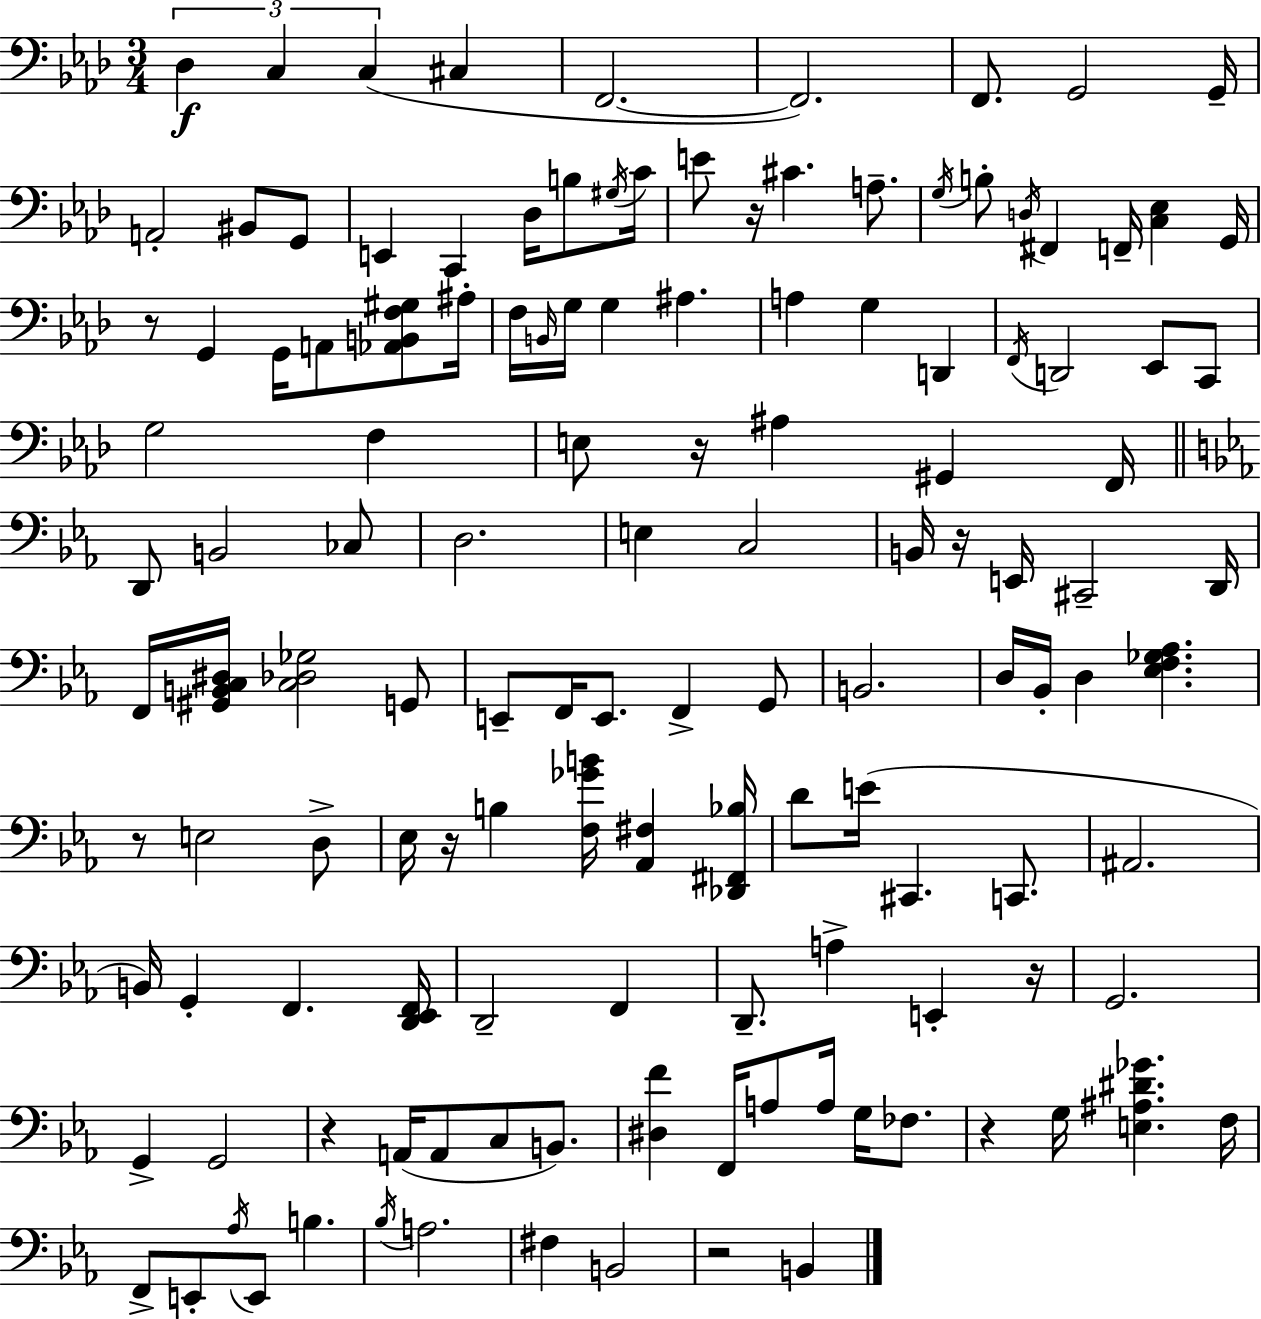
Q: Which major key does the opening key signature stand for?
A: Ab major